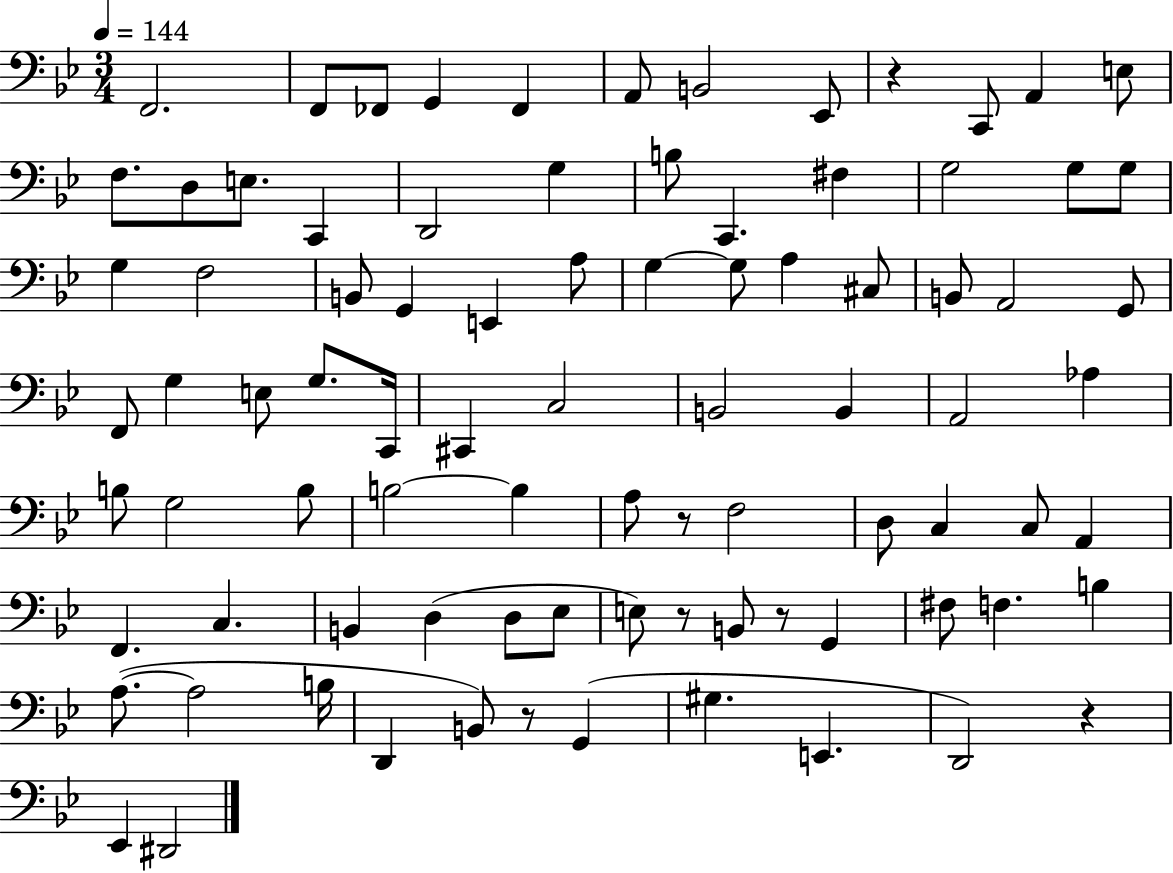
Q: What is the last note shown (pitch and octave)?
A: D#2